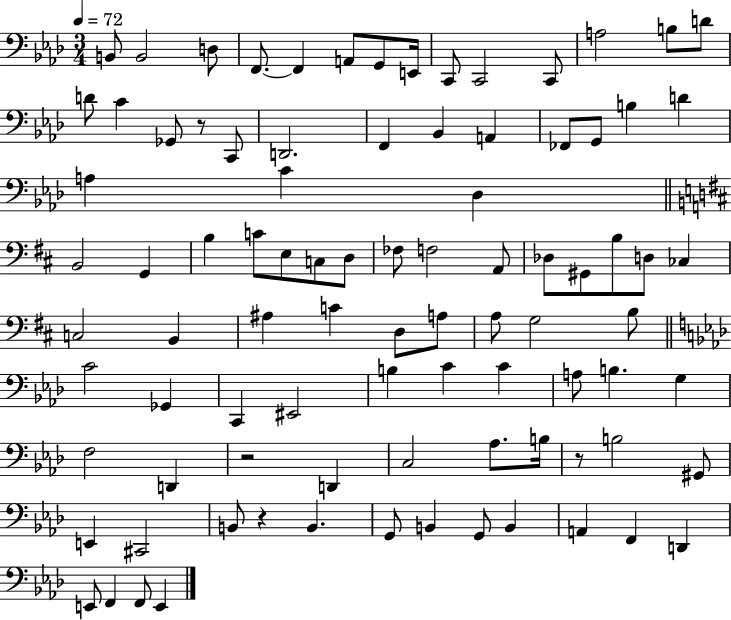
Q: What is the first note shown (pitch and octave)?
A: B2